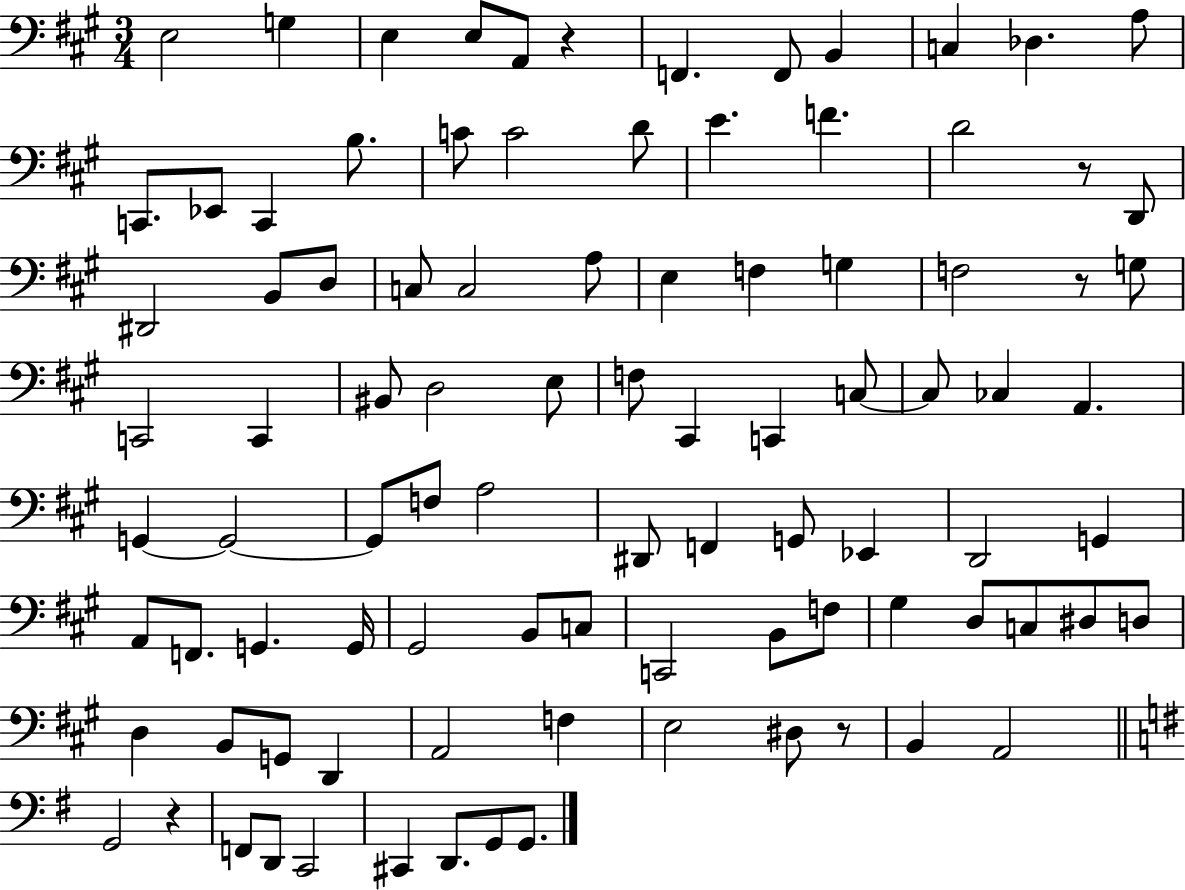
E3/h G3/q E3/q E3/e A2/e R/q F2/q. F2/e B2/q C3/q Db3/q. A3/e C2/e. Eb2/e C2/q B3/e. C4/e C4/h D4/e E4/q. F4/q. D4/h R/e D2/e D#2/h B2/e D3/e C3/e C3/h A3/e E3/q F3/q G3/q F3/h R/e G3/e C2/h C2/q B#2/e D3/h E3/e F3/e C#2/q C2/q C3/e C3/e Cb3/q A2/q. G2/q G2/h G2/e F3/e A3/h D#2/e F2/q G2/e Eb2/q D2/h G2/q A2/e F2/e. G2/q. G2/s G#2/h B2/e C3/e C2/h B2/e F3/e G#3/q D3/e C3/e D#3/e D3/e D3/q B2/e G2/e D2/q A2/h F3/q E3/h D#3/e R/e B2/q A2/h G2/h R/q F2/e D2/e C2/h C#2/q D2/e. G2/e G2/e.